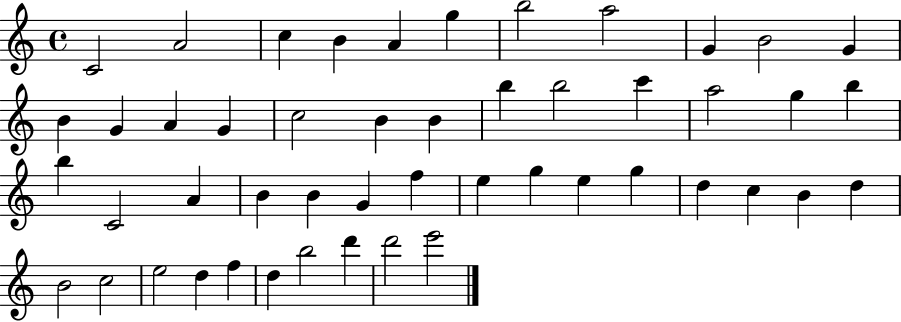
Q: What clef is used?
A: treble